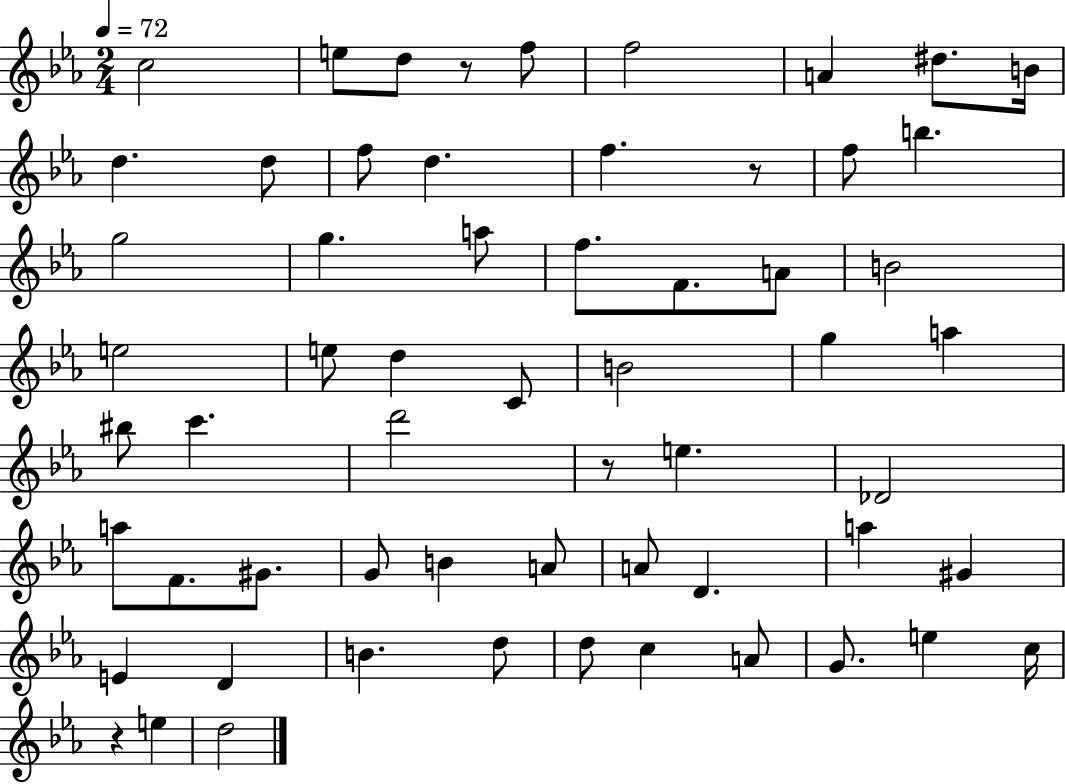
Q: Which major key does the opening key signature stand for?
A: Eb major